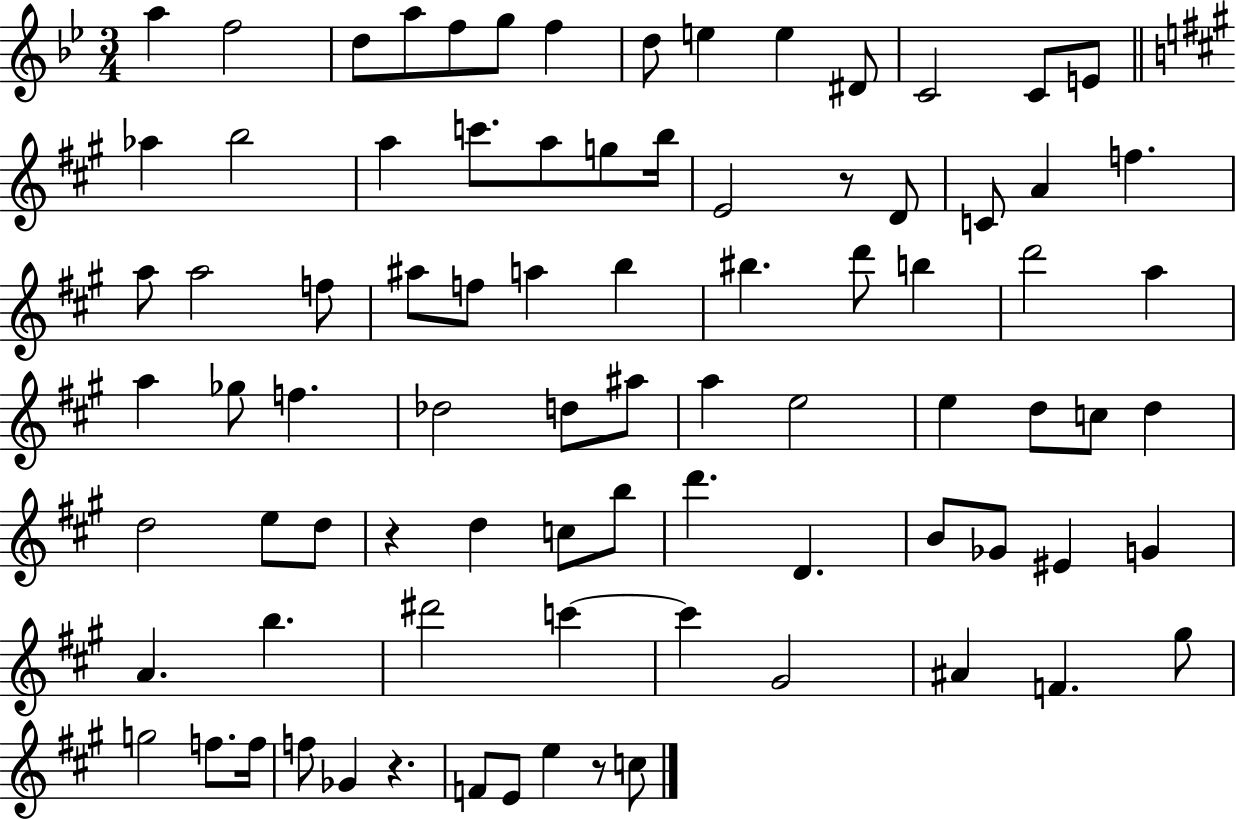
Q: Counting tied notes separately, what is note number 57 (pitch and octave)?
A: D6